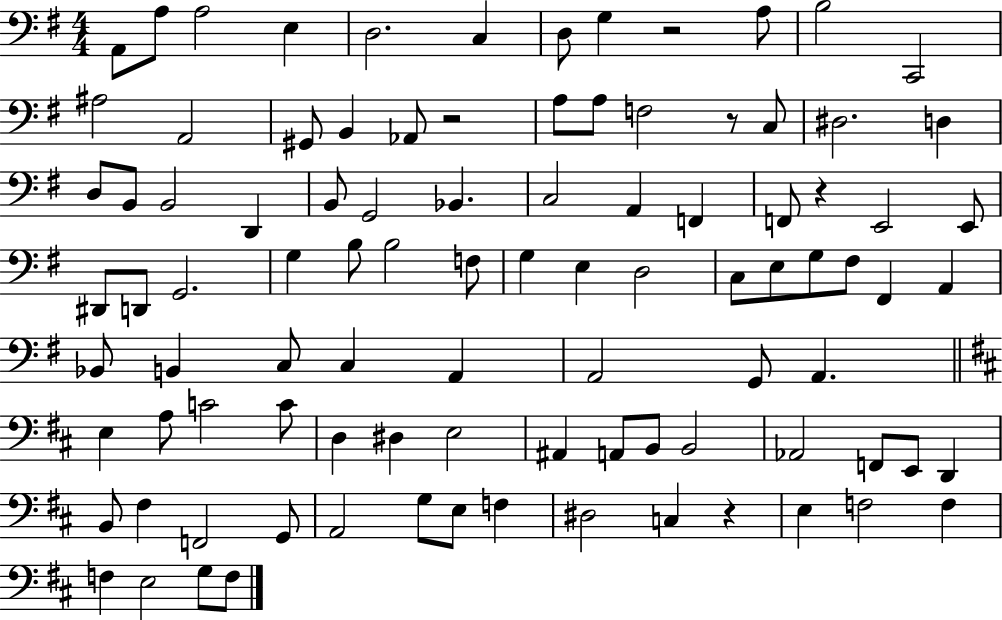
X:1
T:
M:4/4
L:1/8
K:G clef=bass
A,, A, A,4 E,2 | D,6 C,2 | D, G,2 z4 A, | B,4 C,,4 |
^A,4 =A,,4 | ^G,, B,,2 _A,, z4 | A, A, =F,4 z C, | ^D,6 =D,2 |
D, B,, B,,4 D,,2 | B,, G,,4 _B,,3 | C,4 A,,2 =F,,2 | =F,, z2 E,,4 E,, |
^D,, =D,, G,,6 | G,2 B, B,4 =F, | G,2 E,2 D,4 | C, E, G, F, F,,2 A,,2 |
_B,, =B,,2 C, C,2 A,,2 | A,,4 G,, A,,3 ||
K:Bm clef=bass
E,2 A, =C4 =C | D,2 ^D,2 E,4 | ^A,,2 =A,, B,, B,,4 | _A,,4 =F,, E,, D,,2 |
B,, F,2 =F,,4 G,, | A,,4 G, E, =F,2 | ^D,4 =C,2 z2 | E,2 =F,4 =F,2 |
=F,2 E,4 G, =F, |]